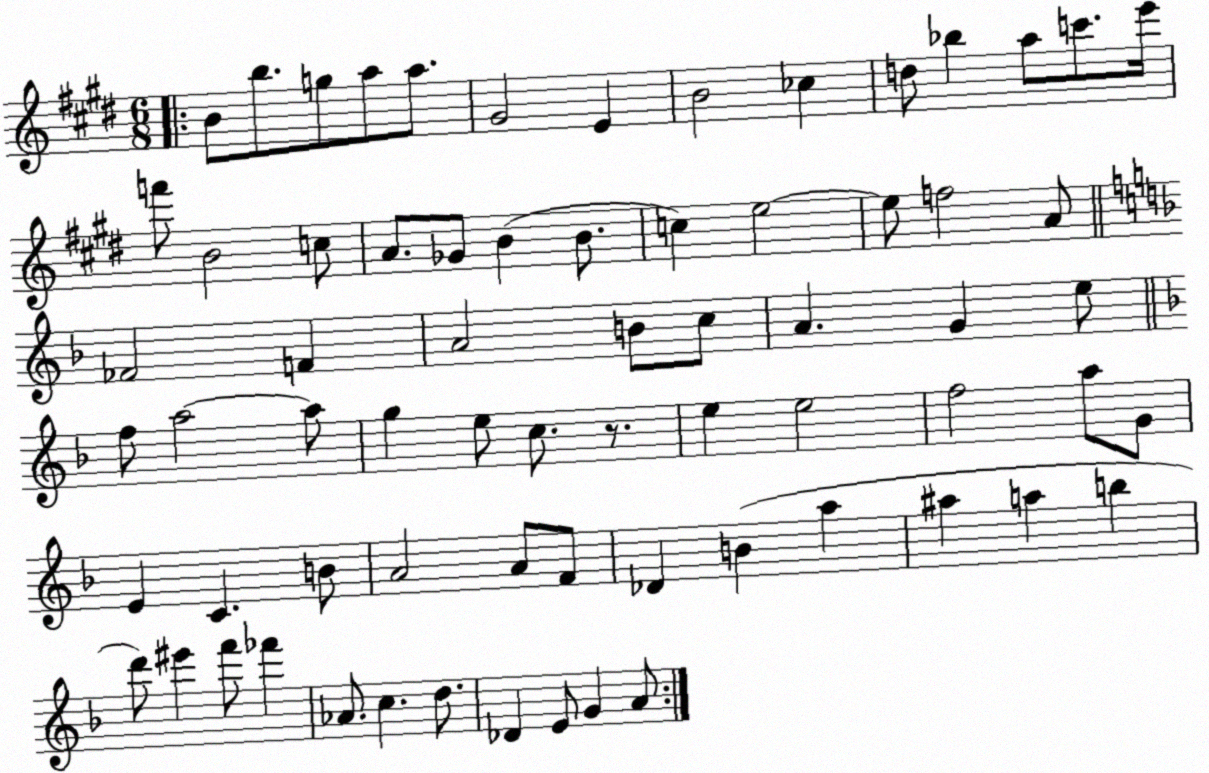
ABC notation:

X:1
T:
M:6/8
L:1/8
K:E
|: B b3/2 =g a a3/2 | G4 E2 | B4 _c2 | =d _b2 a =c'3/2 e'/2 |
=f' B4 =c | A3/2 _G (B2 B3/2 | =c2) e4- | e =f4 A ||
K:F
_F4 =F2 | A4 =B c | A3 G2 e ||
K:Dm
f a4- a | g2 e c3/2 z3/2 | e2 e4 | f4 a G |
E2 C3 =B | A4 A F | _D2 (=B2 a2 | ^a2 =a2 =b2 |
d') ^e'2 f' _f'2 | _A3/2 c3 d3/2 | _D2 E G2 A :|